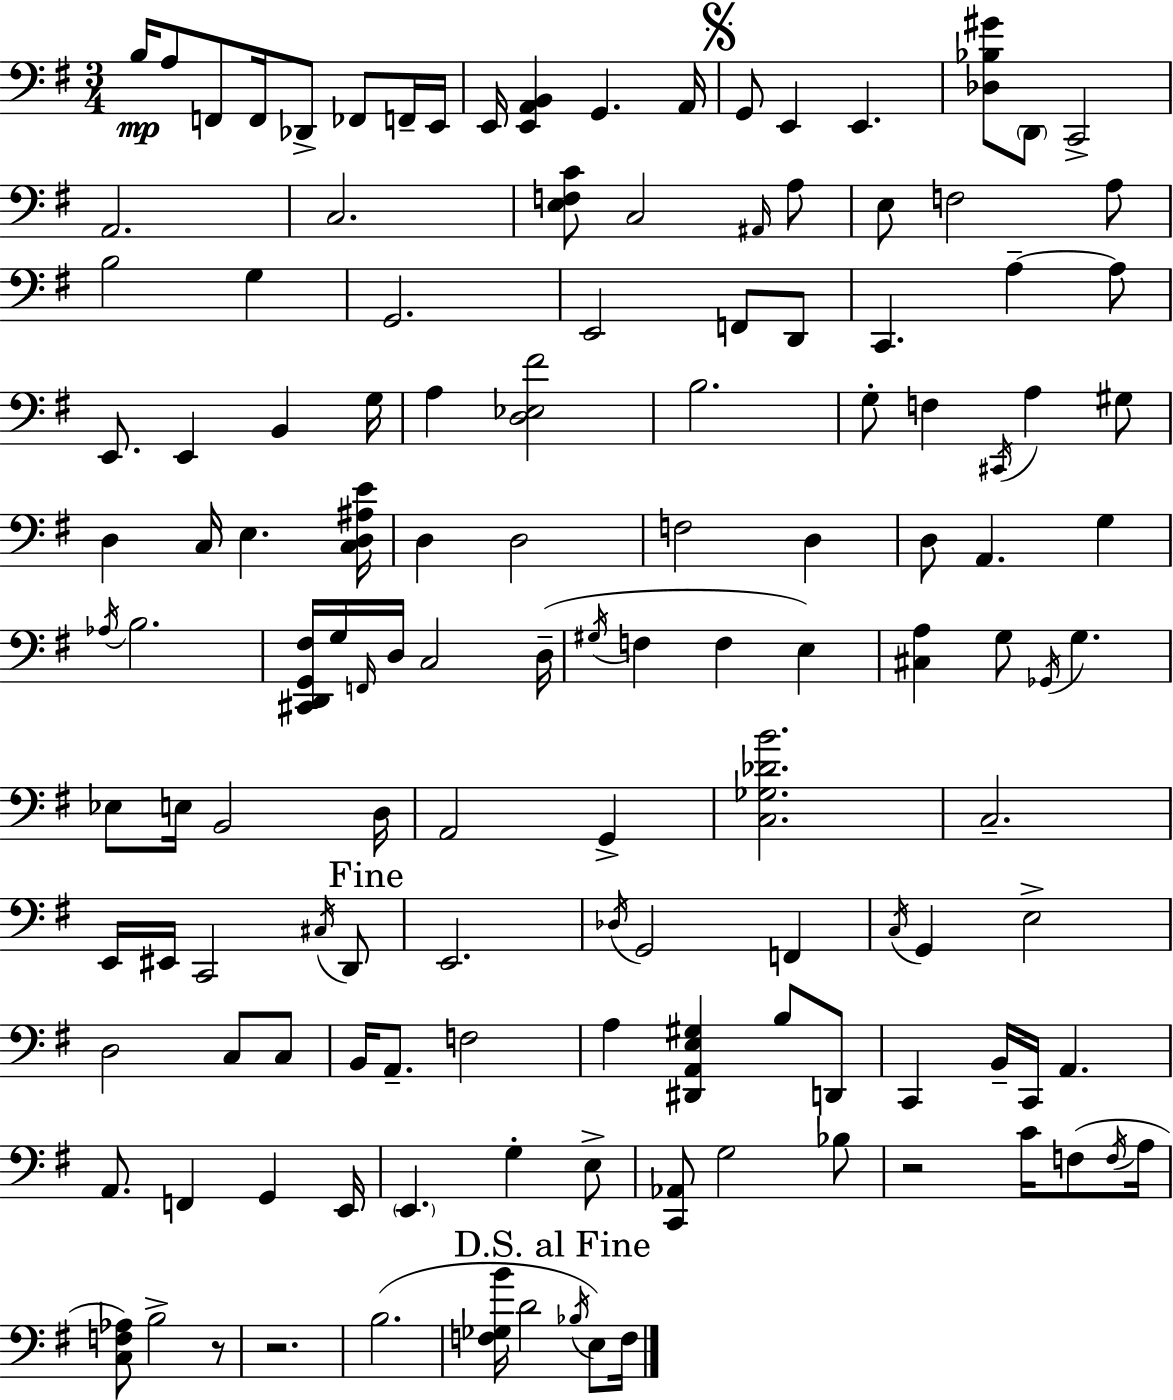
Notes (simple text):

B3/s A3/e F2/e F2/s Db2/e Fb2/e F2/s E2/s E2/s [E2,A2,B2]/q G2/q. A2/s G2/e E2/q E2/q. [Db3,Bb3,G#4]/e D2/e C2/h A2/h. C3/h. [E3,F3,C4]/e C3/h {A#2/s} A3/e E3/e F3/h A3/e B3/h G3/q G2/h. E2/h F2/e D2/e C2/q. A3/q A3/e E2/e. E2/q B2/q G3/s A3/q [D3,Eb3,F#4]/h B3/h. G3/e F3/q {C#2/s} A3/q G#3/e D3/q C3/s E3/q. [C3,D3,A#3,E4]/s D3/q D3/h F3/h D3/q D3/e A2/q. G3/q {Ab3/s} B3/h. [C#2,D2,G2,F#3]/s G3/s {F2/s} D3/s C3/h D3/s {G#3/s} F3/q F3/q E3/q [C#3,A3]/q G3/e {Gb2/s} G3/q. Eb3/e E3/s B2/h D3/s A2/h G2/q [C3,Gb3,Db4,B4]/h. C3/h. E2/s E#2/s C2/h {C#3/s} D2/e E2/h. {Db3/s} G2/h F2/q {C3/s} G2/q E3/h D3/h C3/e C3/e B2/s A2/e. F3/h A3/q [D#2,A2,E3,G#3]/q B3/e D2/e C2/q B2/s C2/s A2/q. A2/e. F2/q G2/q E2/s E2/q. G3/q E3/e [C2,Ab2]/e G3/h Bb3/e R/h C4/s F3/e {F3/s} A3/s [C3,F3,Ab3]/e B3/h R/e R/h. B3/h. [F3,Gb3,B4]/s D4/h {Bb3/s} E3/e F3/s